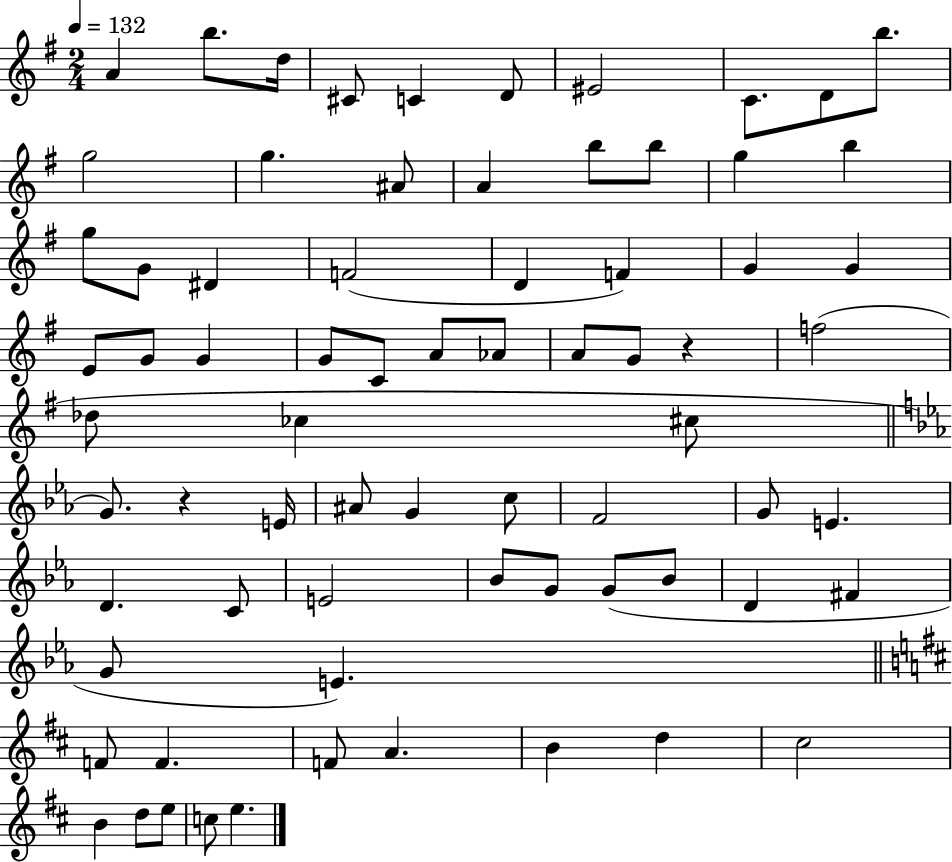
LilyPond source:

{
  \clef treble
  \numericTimeSignature
  \time 2/4
  \key g \major
  \tempo 4 = 132
  a'4 b''8. d''16 | cis'8 c'4 d'8 | eis'2 | c'8. d'8 b''8. | \break g''2 | g''4. ais'8 | a'4 b''8 b''8 | g''4 b''4 | \break g''8 g'8 dis'4 | f'2( | d'4 f'4) | g'4 g'4 | \break e'8 g'8 g'4 | g'8 c'8 a'8 aes'8 | a'8 g'8 r4 | f''2( | \break des''8 ces''4 cis''8 | \bar "||" \break \key ees \major g'8.) r4 e'16 | ais'8 g'4 c''8 | f'2 | g'8 e'4. | \break d'4. c'8 | e'2 | bes'8 g'8 g'8( bes'8 | d'4 fis'4 | \break g'8 e'4.) | \bar "||" \break \key d \major f'8 f'4. | f'8 a'4. | b'4 d''4 | cis''2 | \break b'4 d''8 e''8 | c''8 e''4. | \bar "|."
}